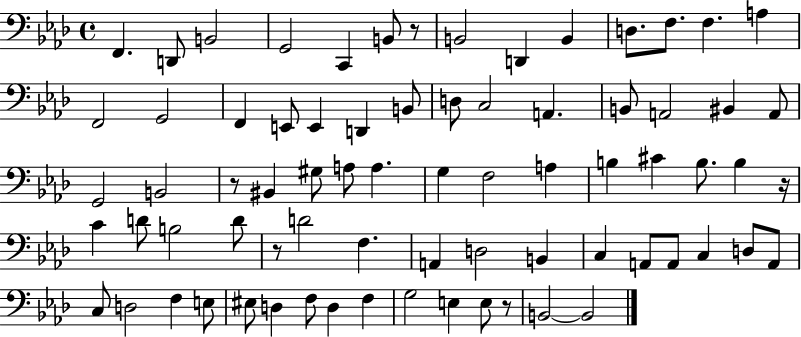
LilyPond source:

{
  \clef bass
  \time 4/4
  \defaultTimeSignature
  \key aes \major
  f,4. d,8 b,2 | g,2 c,4 b,8 r8 | b,2 d,4 b,4 | d8. f8. f4. a4 | \break f,2 g,2 | f,4 e,8 e,4 d,4 b,8 | d8 c2 a,4. | b,8 a,2 bis,4 a,8 | \break g,2 b,2 | r8 bis,4 gis8 a8 a4. | g4 f2 a4 | b4 cis'4 b8. b4 r16 | \break c'4 d'8 b2 d'8 | r8 d'2 f4. | a,4 d2 b,4 | c4 a,8 a,8 c4 d8 a,8 | \break c8 d2 f4 e8 | eis8 d4 f8 d4 f4 | g2 e4 e8 r8 | b,2~ b,2 | \break \bar "|."
}